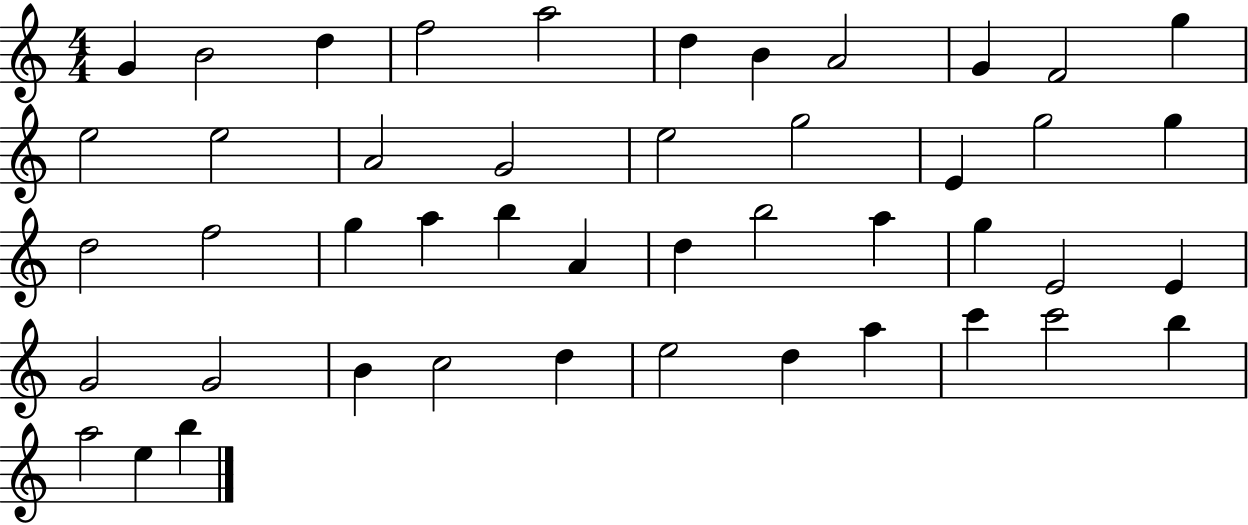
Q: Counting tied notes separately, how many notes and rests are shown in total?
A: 46